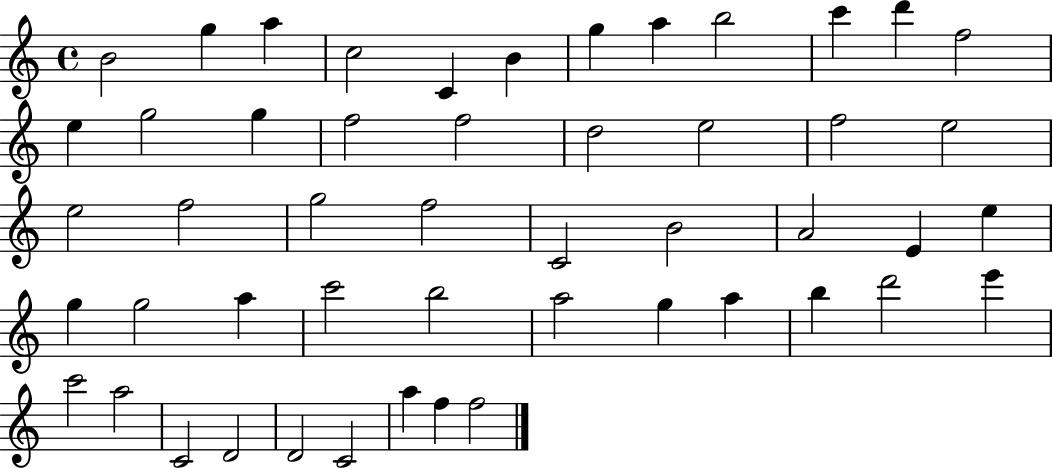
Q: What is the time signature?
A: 4/4